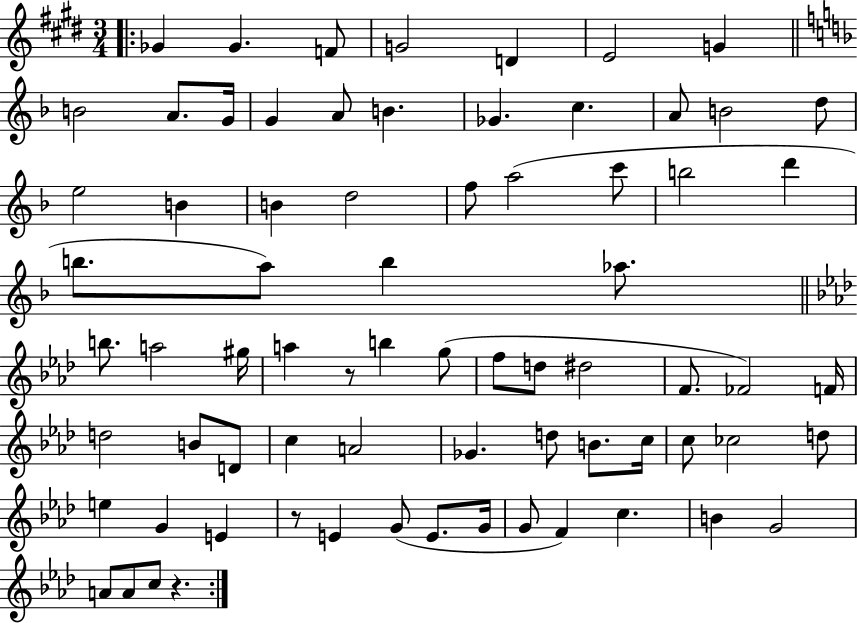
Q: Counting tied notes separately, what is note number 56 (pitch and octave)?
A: E5